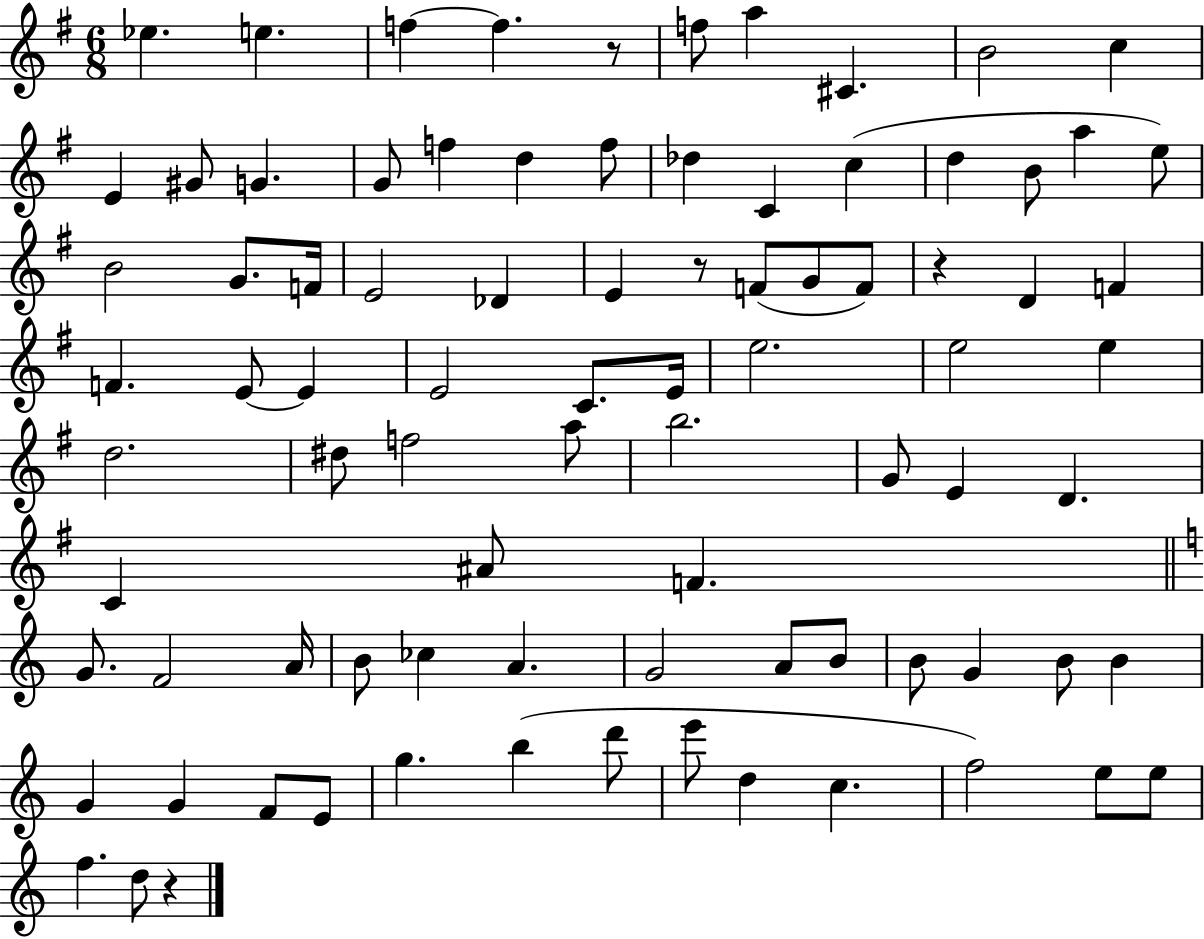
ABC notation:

X:1
T:
M:6/8
L:1/8
K:G
_e3 =e3 | =f2- =f3 z | =f a2 ^C3 | B4 c2 |
E2 ^G =G3 | G =f2 d2 =f | _d2 C2 (c2 | d2 B a2 e) |
B4 G3/2 =F/2 | E4 _D2 | E2 z (=F G =F) | z2 D2 =F2 |
=F3 E- E2 | E4 C3/2 E/2 | e6 | e4 e2 |
d6 | ^d =f4 a | b6 | G E2 D3 |
C2 ^A =F3 ||
K:C
G3/2 F4 A/2 | B _c2 A3 | G4 A B | B G2 B B2 |
G2 G2 F E | g3 (b2 d' | e' d2 c3 | f4) e e |
f3 d z2 |]